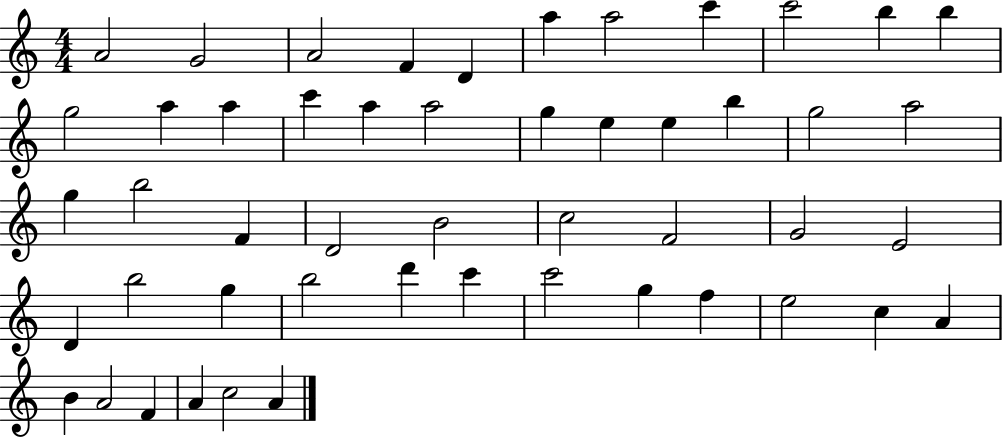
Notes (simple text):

A4/h G4/h A4/h F4/q D4/q A5/q A5/h C6/q C6/h B5/q B5/q G5/h A5/q A5/q C6/q A5/q A5/h G5/q E5/q E5/q B5/q G5/h A5/h G5/q B5/h F4/q D4/h B4/h C5/h F4/h G4/h E4/h D4/q B5/h G5/q B5/h D6/q C6/q C6/h G5/q F5/q E5/h C5/q A4/q B4/q A4/h F4/q A4/q C5/h A4/q